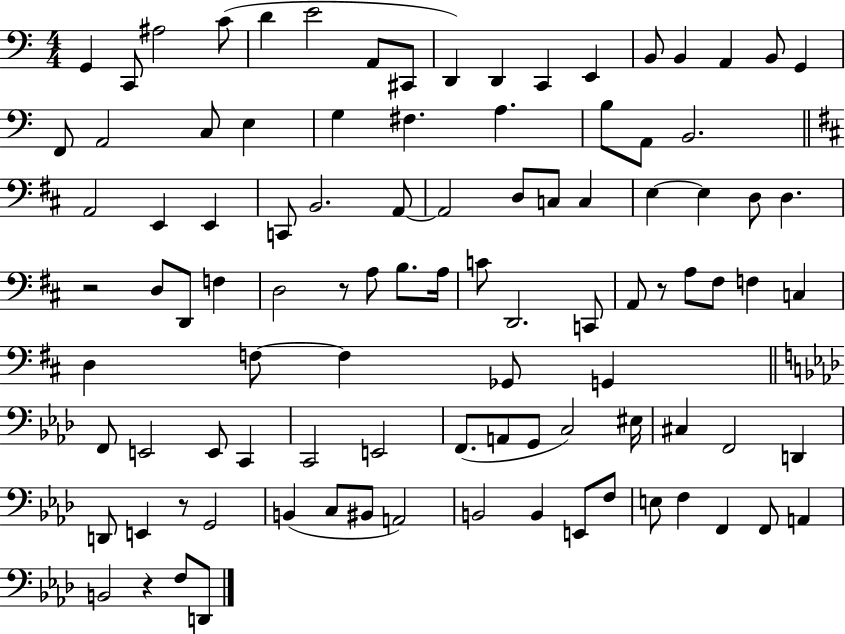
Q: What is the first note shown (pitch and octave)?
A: G2